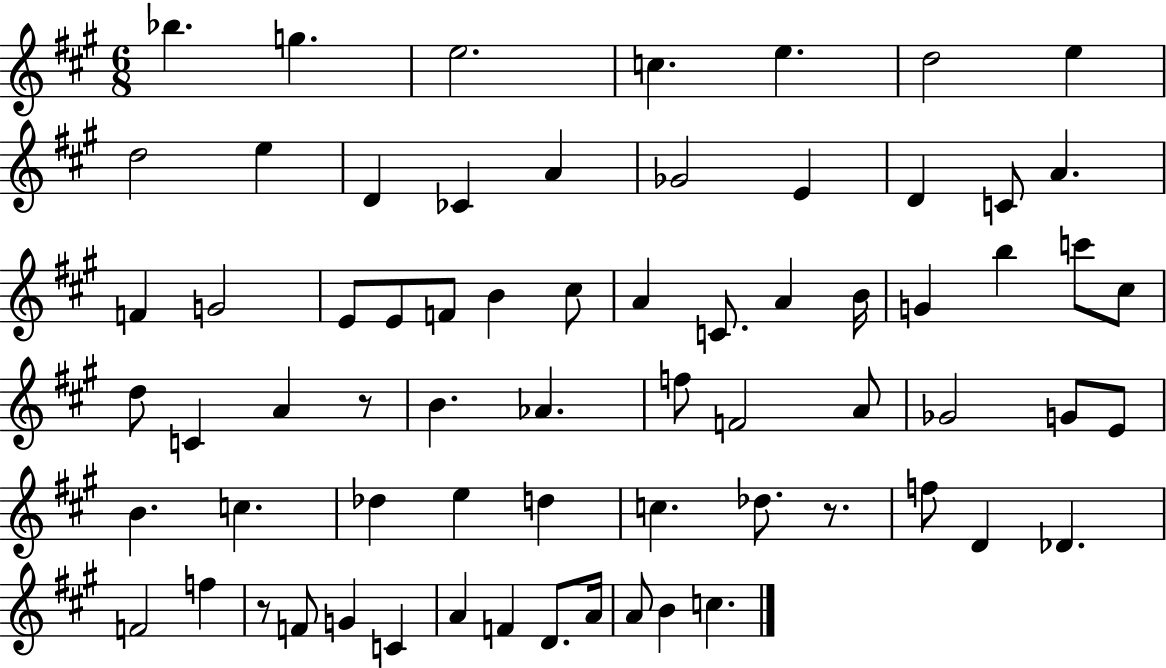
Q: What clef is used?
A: treble